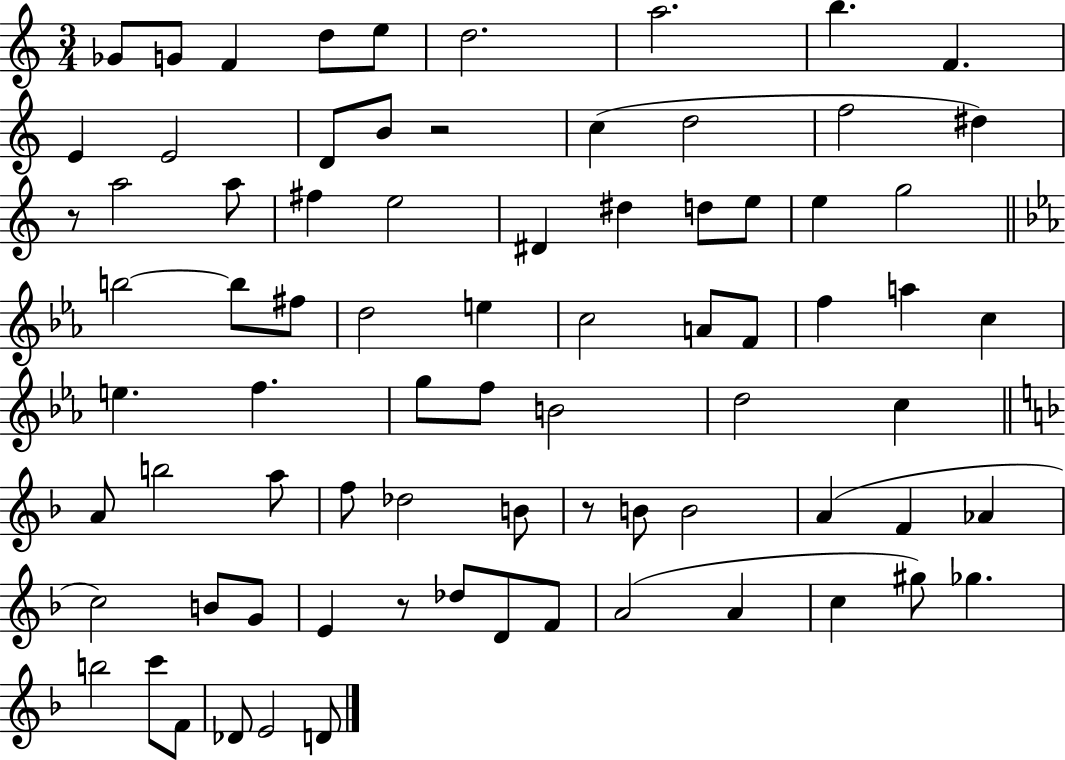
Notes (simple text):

Gb4/e G4/e F4/q D5/e E5/e D5/h. A5/h. B5/q. F4/q. E4/q E4/h D4/e B4/e R/h C5/q D5/h F5/h D#5/q R/e A5/h A5/e F#5/q E5/h D#4/q D#5/q D5/e E5/e E5/q G5/h B5/h B5/e F#5/e D5/h E5/q C5/h A4/e F4/e F5/q A5/q C5/q E5/q. F5/q. G5/e F5/e B4/h D5/h C5/q A4/e B5/h A5/e F5/e Db5/h B4/e R/e B4/e B4/h A4/q F4/q Ab4/q C5/h B4/e G4/e E4/q R/e Db5/e D4/e F4/e A4/h A4/q C5/q G#5/e Gb5/q. B5/h C6/e F4/e Db4/e E4/h D4/e